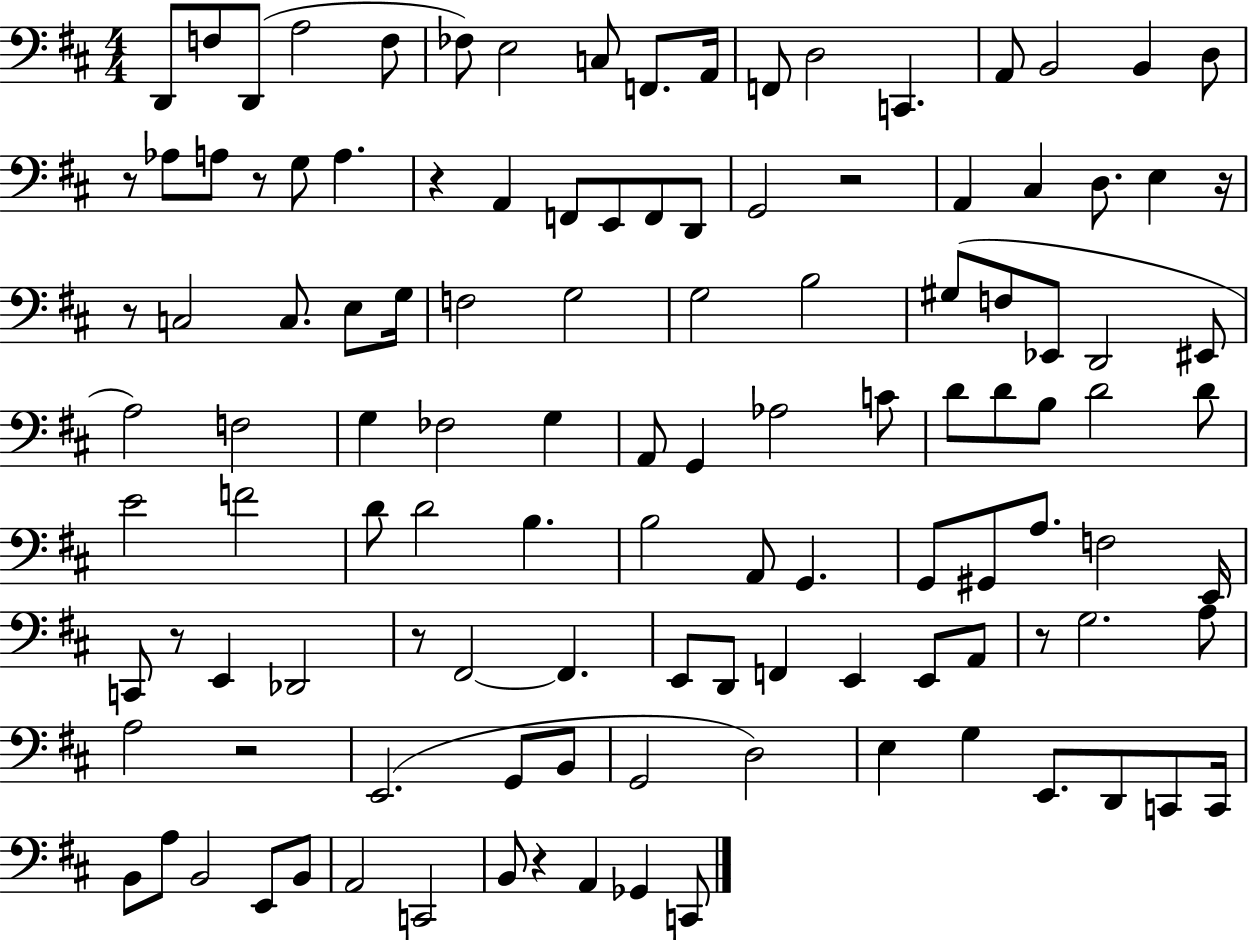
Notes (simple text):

D2/e F3/e D2/e A3/h F3/e Fb3/e E3/h C3/e F2/e. A2/s F2/e D3/h C2/q. A2/e B2/h B2/q D3/e R/e Ab3/e A3/e R/e G3/e A3/q. R/q A2/q F2/e E2/e F2/e D2/e G2/h R/h A2/q C#3/q D3/e. E3/q R/s R/e C3/h C3/e. E3/e G3/s F3/h G3/h G3/h B3/h G#3/e F3/e Eb2/e D2/h E#2/e A3/h F3/h G3/q Fb3/h G3/q A2/e G2/q Ab3/h C4/e D4/e D4/e B3/e D4/h D4/e E4/h F4/h D4/e D4/h B3/q. B3/h A2/e G2/q. G2/e G#2/e A3/e. F3/h E2/s C2/e R/e E2/q Db2/h R/e F#2/h F#2/q. E2/e D2/e F2/q E2/q E2/e A2/e R/e G3/h. A3/e A3/h R/h E2/h. G2/e B2/e G2/h D3/h E3/q G3/q E2/e. D2/e C2/e C2/s B2/e A3/e B2/h E2/e B2/e A2/h C2/h B2/e R/q A2/q Gb2/q C2/e